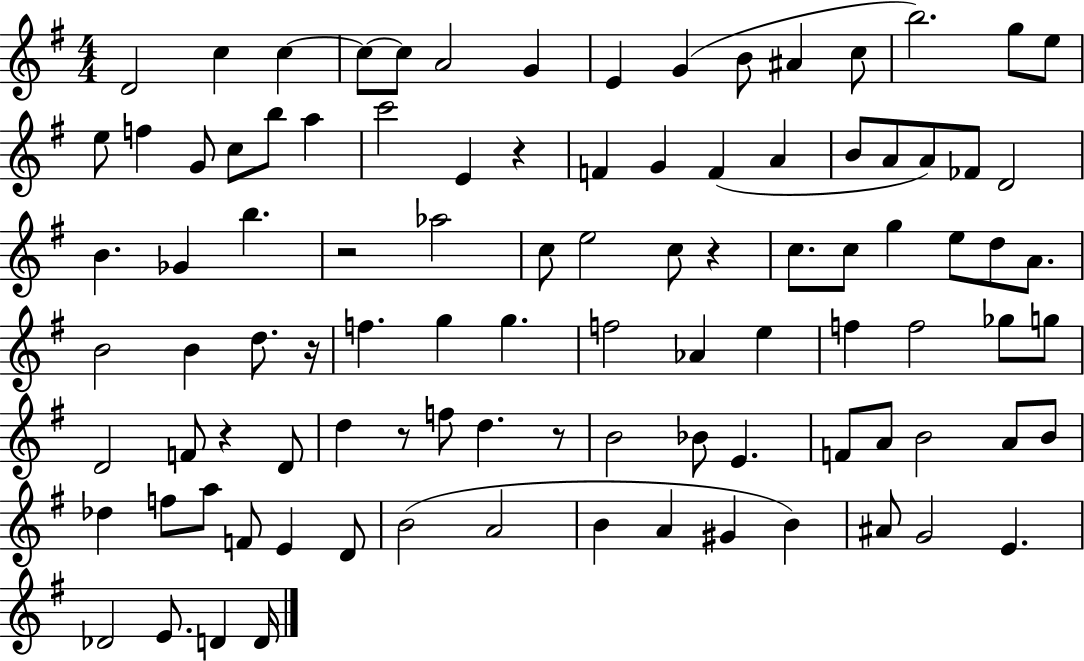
X:1
T:
M:4/4
L:1/8
K:G
D4 c2 c2- | c- c A4 G2 | E2 (G2 B ^A2 c | b6) g e |
e =f2 G c b a2 | c'4 E2 z2 | =F2 G2 (=F2 A2 | B A A) _F D4 |
B3 _G2 b3 | z4 _a4 | c e4 c z2 | c3/2 c g2 e d A3/2 |
B4 B2 d3/2 z/2 | =f3 g2 g3 | =f4 _A2 e2 | =f2 =f4 _g =g |
D4 =F z2 D | d2 z =f d3 z | B4 _B E3 | =F A B4 A B |
_d2 =f a =F E2 =D | (B4 A4 | B2 A2 ^G2 B2) | ^A G4 E3 |
_D4 E3/2 =D2 =D/2 |]